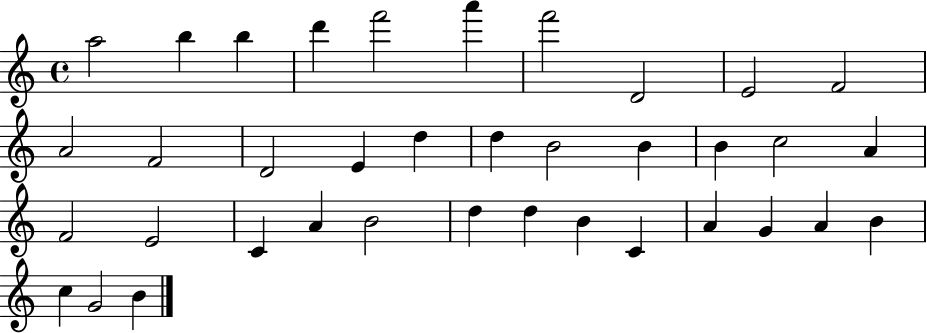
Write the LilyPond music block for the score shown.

{
  \clef treble
  \time 4/4
  \defaultTimeSignature
  \key c \major
  a''2 b''4 b''4 | d'''4 f'''2 a'''4 | f'''2 d'2 | e'2 f'2 | \break a'2 f'2 | d'2 e'4 d''4 | d''4 b'2 b'4 | b'4 c''2 a'4 | \break f'2 e'2 | c'4 a'4 b'2 | d''4 d''4 b'4 c'4 | a'4 g'4 a'4 b'4 | \break c''4 g'2 b'4 | \bar "|."
}